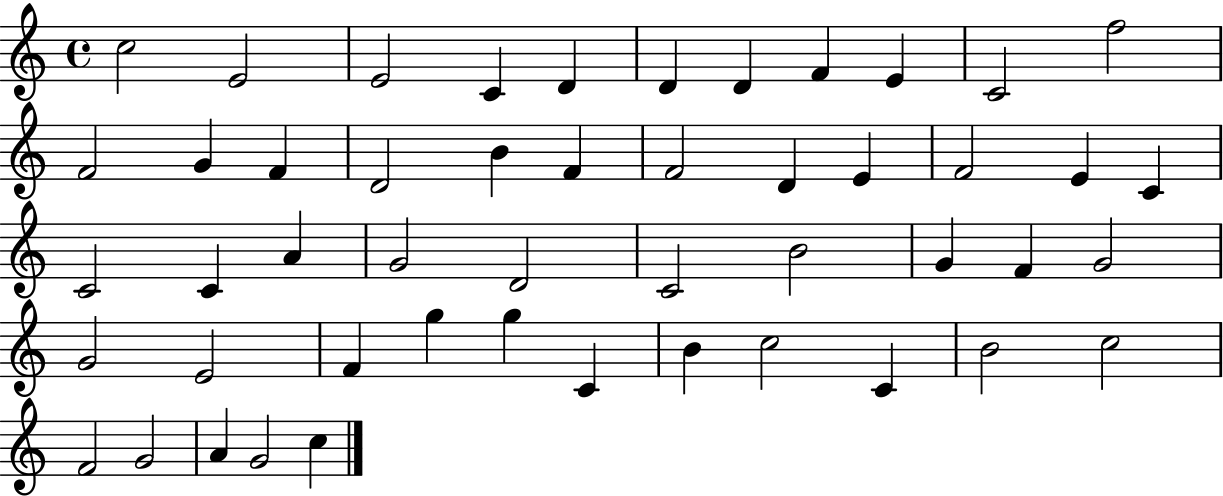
{
  \clef treble
  \time 4/4
  \defaultTimeSignature
  \key c \major
  c''2 e'2 | e'2 c'4 d'4 | d'4 d'4 f'4 e'4 | c'2 f''2 | \break f'2 g'4 f'4 | d'2 b'4 f'4 | f'2 d'4 e'4 | f'2 e'4 c'4 | \break c'2 c'4 a'4 | g'2 d'2 | c'2 b'2 | g'4 f'4 g'2 | \break g'2 e'2 | f'4 g''4 g''4 c'4 | b'4 c''2 c'4 | b'2 c''2 | \break f'2 g'2 | a'4 g'2 c''4 | \bar "|."
}